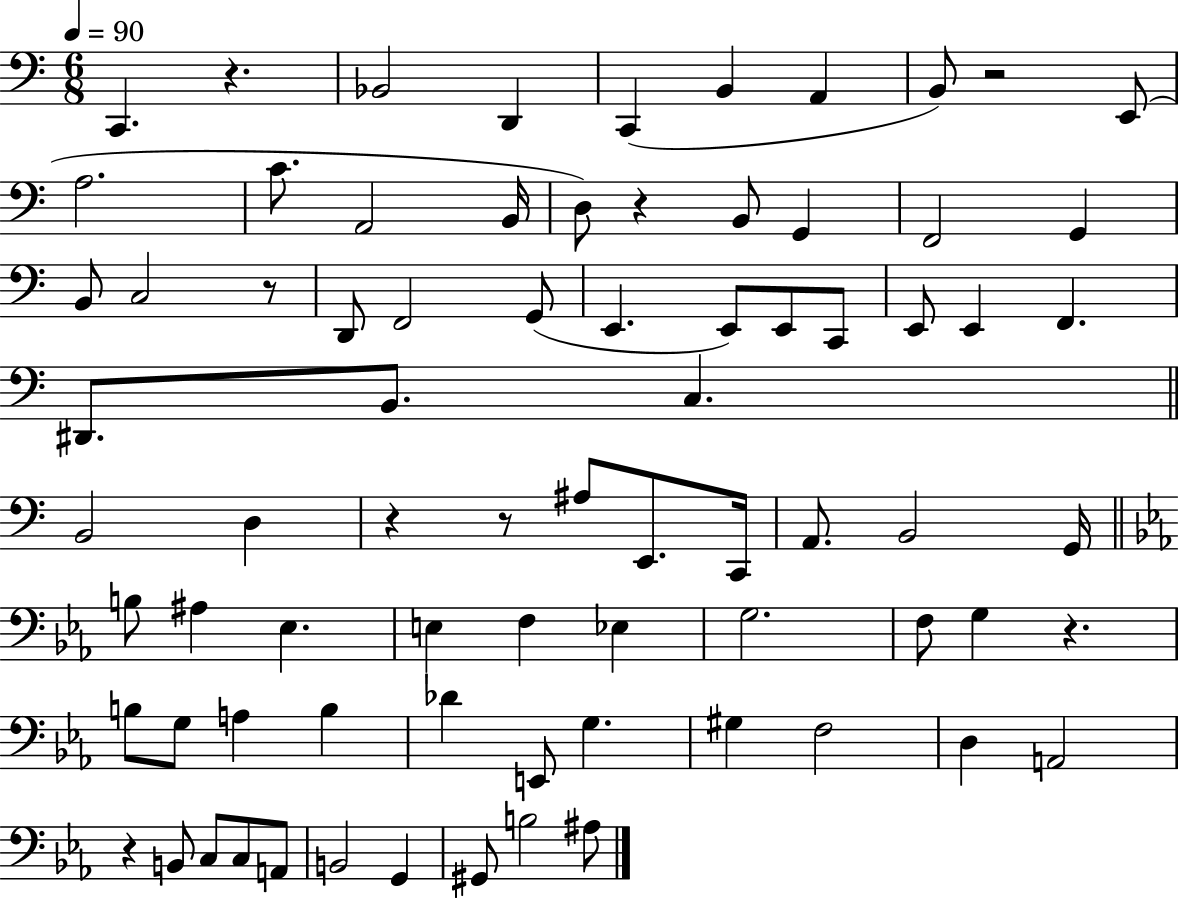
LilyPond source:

{
  \clef bass
  \numericTimeSignature
  \time 6/8
  \key c \major
  \tempo 4 = 90
  c,4. r4. | bes,2 d,4 | c,4( b,4 a,4 | b,8) r2 e,8( | \break a2. | c'8. a,2 b,16 | d8) r4 b,8 g,4 | f,2 g,4 | \break b,8 c2 r8 | d,8 f,2 g,8( | e,4. e,8) e,8 c,8 | e,8 e,4 f,4. | \break dis,8. b,8. c4. | \bar "||" \break \key c \major b,2 d4 | r4 r8 ais8 e,8. c,16 | a,8. b,2 g,16 | \bar "||" \break \key ees \major b8 ais4 ees4. | e4 f4 ees4 | g2. | f8 g4 r4. | \break b8 g8 a4 b4 | des'4 e,8 g4. | gis4 f2 | d4 a,2 | \break r4 b,8 c8 c8 a,8 | b,2 g,4 | gis,8 b2 ais8 | \bar "|."
}